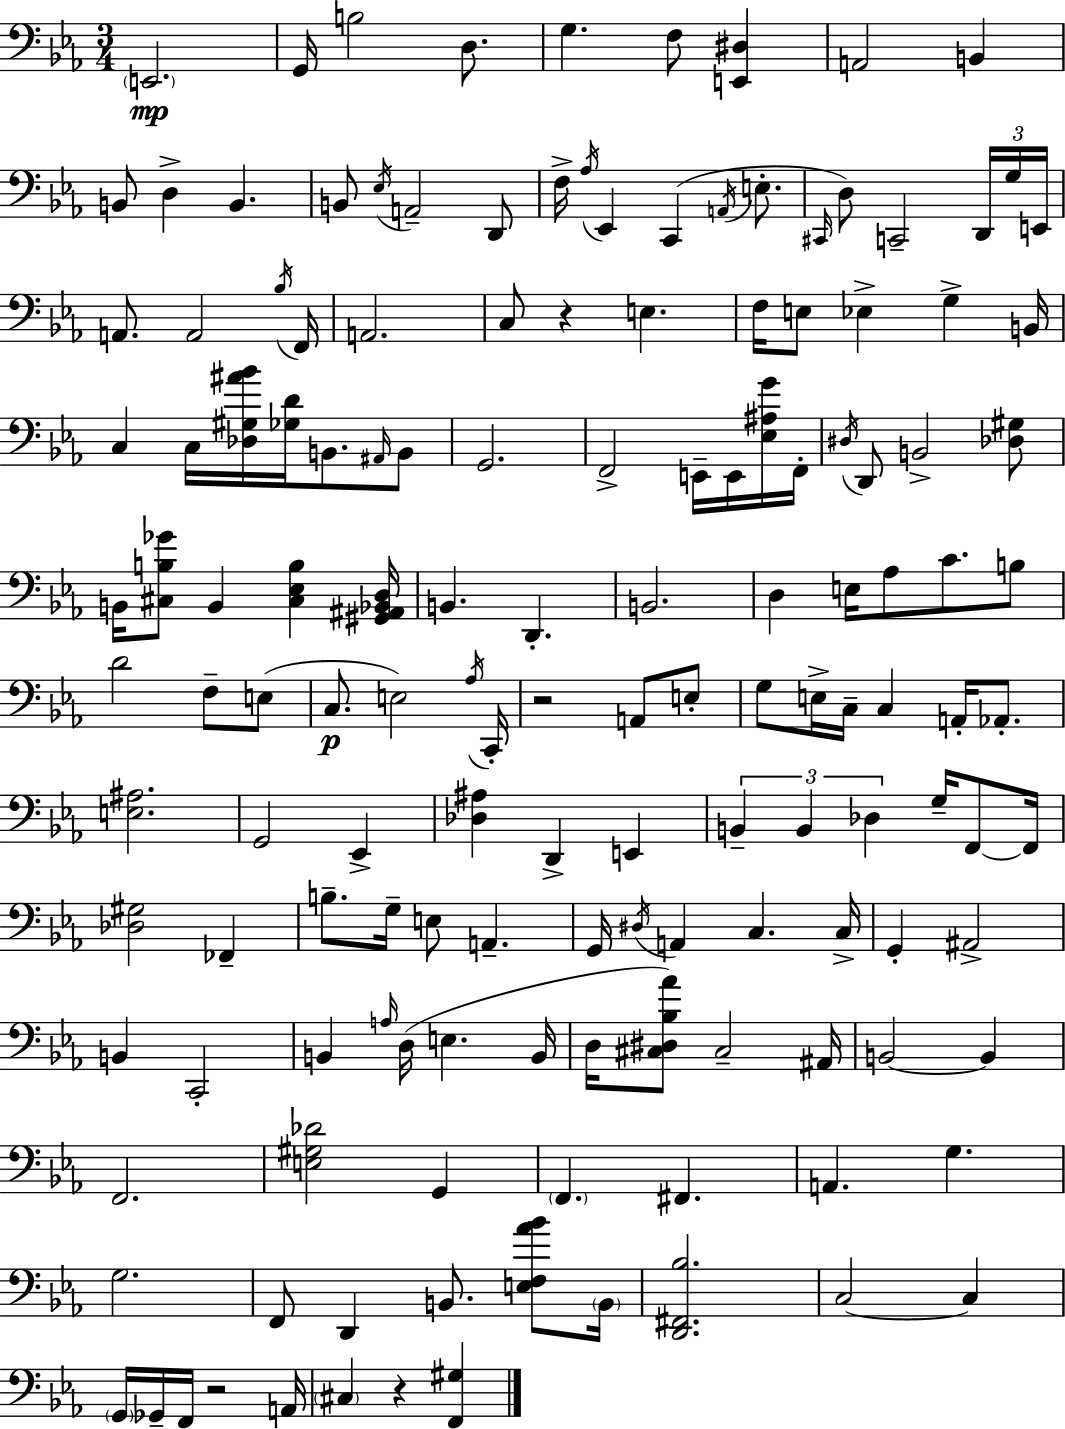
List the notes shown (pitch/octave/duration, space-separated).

E2/h. G2/s B3/h D3/e. G3/q. F3/e [E2,D#3]/q A2/h B2/q B2/e D3/q B2/q. B2/e {Eb3/s} A2/h D2/e F3/s {Ab3/s} Eb2/q C2/q {A2/s} E3/e. {C#2/s} D3/e C2/h 3(D2/s G3/s E2/s) A2/e. A2/h {Bb3/s} F2/s A2/h. C3/e R/q E3/q. F3/s E3/e Eb3/q G3/q B2/s C3/q C3/s [Db3,G#3,A#4,Bb4]/s [Gb3,D4]/s B2/e. {A#2/s} B2/e G2/h. F2/h E2/s E2/s [Eb3,A#3,G4]/s F2/s {D#3/s} D2/e B2/h [Db3,G#3]/e B2/s [C#3,B3,Gb4]/e B2/q [C#3,Eb3,B3]/q [G#2,A#2,Bb2,D3]/s B2/q. D2/q. B2/h. D3/q E3/s Ab3/e C4/e. B3/e D4/h F3/e E3/e C3/e. E3/h {Ab3/s} C2/s R/h A2/e E3/e G3/e E3/s C3/s C3/q A2/s Ab2/e. [E3,A#3]/h. G2/h Eb2/q [Db3,A#3]/q D2/q E2/q 3(B2/q B2/q Db3/q) G3/s F2/e F2/s [Db3,G#3]/h Fb2/q B3/e. G3/s E3/e A2/q. G2/s {D#3/s} A2/q C3/q. C3/s G2/q A#2/h B2/q C2/h B2/q {A3/s} D3/s E3/q. B2/s D3/s [C#3,D#3,Bb3,Ab4]/e C#3/h A#2/s B2/h B2/q F2/h. [E3,G#3,Db4]/h G2/q F2/q. F#2/q. A2/q. G3/q. G3/h. F2/e D2/q B2/e. [E3,F3,Ab4,Bb4]/e B2/s [D2,F#2,Bb3]/h. C3/h C3/q G2/s Gb2/s F2/s R/h A2/s C#3/q R/q [F2,G#3]/q